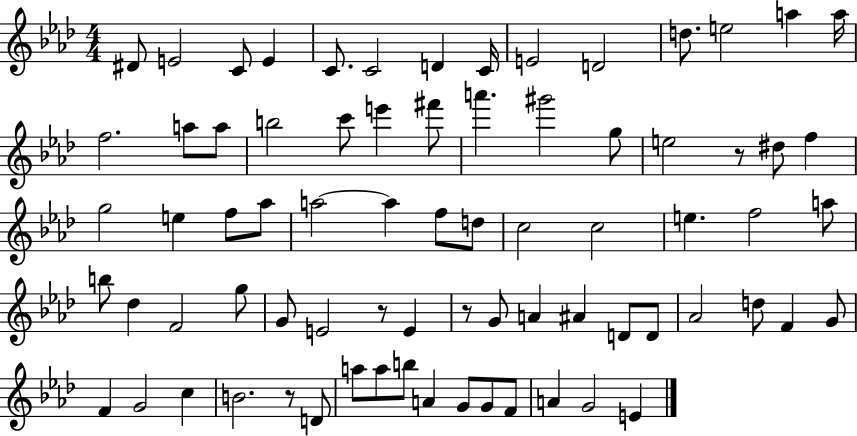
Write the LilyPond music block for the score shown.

{
  \clef treble
  \numericTimeSignature
  \time 4/4
  \key aes \major
  dis'8 e'2 c'8 e'4 | c'8. c'2 d'4 c'16 | e'2 d'2 | d''8. e''2 a''4 a''16 | \break f''2. a''8 a''8 | b''2 c'''8 e'''4 fis'''8 | a'''4. gis'''2 g''8 | e''2 r8 dis''8 f''4 | \break g''2 e''4 f''8 aes''8 | a''2~ a''4 f''8 d''8 | c''2 c''2 | e''4. f''2 a''8 | \break b''8 des''4 f'2 g''8 | g'8 e'2 r8 e'4 | r8 g'8 a'4 ais'4 d'8 d'8 | aes'2 d''8 f'4 g'8 | \break f'4 g'2 c''4 | b'2. r8 d'8 | a''8 a''8 b''8 a'4 g'8 g'8 f'8 | a'4 g'2 e'4 | \break \bar "|."
}